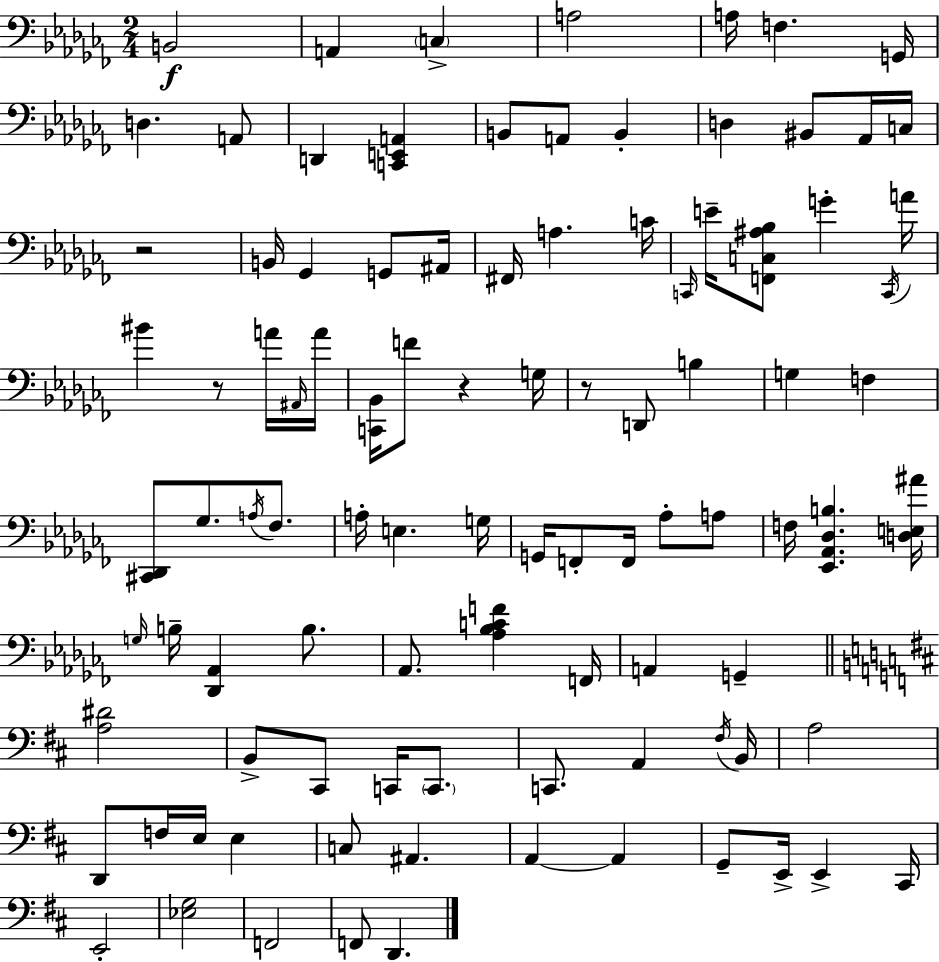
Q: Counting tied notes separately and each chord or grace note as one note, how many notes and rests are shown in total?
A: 97